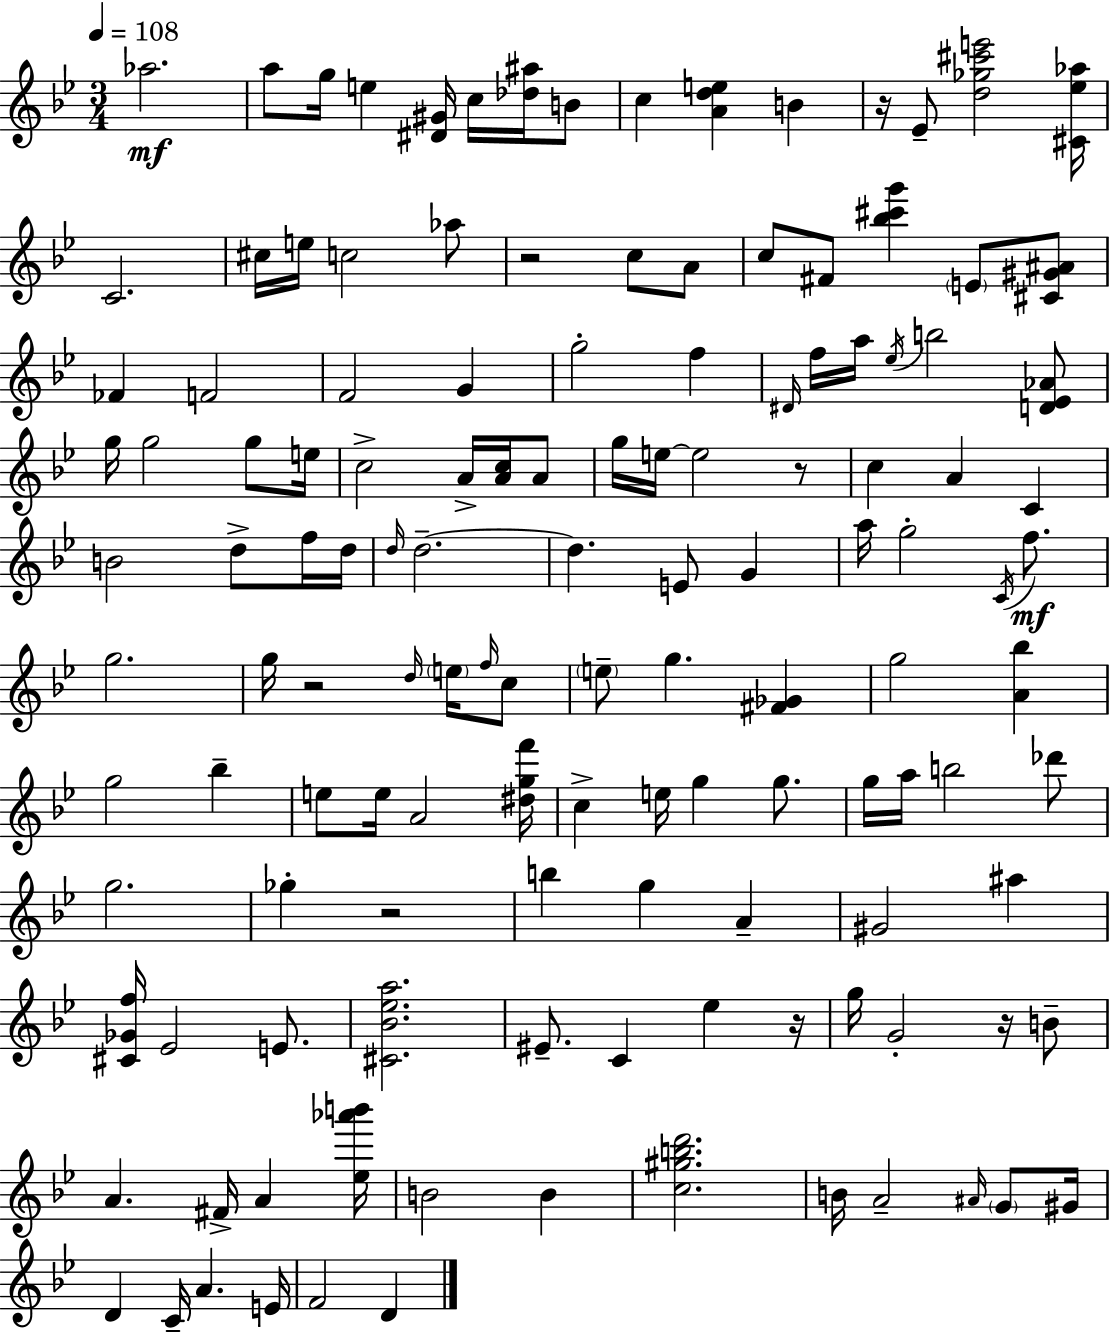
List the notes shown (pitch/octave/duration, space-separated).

Ab5/h. A5/e G5/s E5/q [D#4,G#4]/s C5/s [Db5,A#5]/s B4/e C5/q [A4,D5,E5]/q B4/q R/s Eb4/e [D5,Gb5,C#6,E6]/h [C#4,Eb5,Ab5]/s C4/h. C#5/s E5/s C5/h Ab5/e R/h C5/e A4/e C5/e F#4/e [Bb5,C#6,G6]/q E4/e [C#4,G#4,A#4]/e Fb4/q F4/h F4/h G4/q G5/h F5/q {D#4/s} F5/s A5/s {Eb5/s} B5/h [D4,Eb4,Ab4]/e G5/s G5/h G5/e E5/s C5/h A4/s [A4,C5]/s A4/e G5/s E5/s E5/h R/e C5/q A4/q C4/q B4/h D5/e F5/s D5/s {D5/s} D5/h. D5/q. E4/e G4/q A5/s G5/h {C4/s} F5/e. G5/h. G5/s R/h {D5/s} E5/s {F5/s} C5/e E5/e G5/q. [F#4,Gb4]/q G5/h [A4,Bb5]/q G5/h Bb5/q E5/e E5/s A4/h [D#5,G5,F6]/s C5/q E5/s G5/q G5/e. G5/s A5/s B5/h Db6/e G5/h. Gb5/q R/h B5/q G5/q A4/q G#4/h A#5/q [C#4,Gb4,F5]/s Eb4/h E4/e. [C#4,Bb4,Eb5,A5]/h. E#4/e. C4/q Eb5/q R/s G5/s G4/h R/s B4/e A4/q. F#4/s A4/q [Eb5,Ab6,B6]/s B4/h B4/q [C5,G#5,B5,D6]/h. B4/s A4/h {A#4/s} G4/e G#4/s D4/q C4/s A4/q. E4/s F4/h D4/q